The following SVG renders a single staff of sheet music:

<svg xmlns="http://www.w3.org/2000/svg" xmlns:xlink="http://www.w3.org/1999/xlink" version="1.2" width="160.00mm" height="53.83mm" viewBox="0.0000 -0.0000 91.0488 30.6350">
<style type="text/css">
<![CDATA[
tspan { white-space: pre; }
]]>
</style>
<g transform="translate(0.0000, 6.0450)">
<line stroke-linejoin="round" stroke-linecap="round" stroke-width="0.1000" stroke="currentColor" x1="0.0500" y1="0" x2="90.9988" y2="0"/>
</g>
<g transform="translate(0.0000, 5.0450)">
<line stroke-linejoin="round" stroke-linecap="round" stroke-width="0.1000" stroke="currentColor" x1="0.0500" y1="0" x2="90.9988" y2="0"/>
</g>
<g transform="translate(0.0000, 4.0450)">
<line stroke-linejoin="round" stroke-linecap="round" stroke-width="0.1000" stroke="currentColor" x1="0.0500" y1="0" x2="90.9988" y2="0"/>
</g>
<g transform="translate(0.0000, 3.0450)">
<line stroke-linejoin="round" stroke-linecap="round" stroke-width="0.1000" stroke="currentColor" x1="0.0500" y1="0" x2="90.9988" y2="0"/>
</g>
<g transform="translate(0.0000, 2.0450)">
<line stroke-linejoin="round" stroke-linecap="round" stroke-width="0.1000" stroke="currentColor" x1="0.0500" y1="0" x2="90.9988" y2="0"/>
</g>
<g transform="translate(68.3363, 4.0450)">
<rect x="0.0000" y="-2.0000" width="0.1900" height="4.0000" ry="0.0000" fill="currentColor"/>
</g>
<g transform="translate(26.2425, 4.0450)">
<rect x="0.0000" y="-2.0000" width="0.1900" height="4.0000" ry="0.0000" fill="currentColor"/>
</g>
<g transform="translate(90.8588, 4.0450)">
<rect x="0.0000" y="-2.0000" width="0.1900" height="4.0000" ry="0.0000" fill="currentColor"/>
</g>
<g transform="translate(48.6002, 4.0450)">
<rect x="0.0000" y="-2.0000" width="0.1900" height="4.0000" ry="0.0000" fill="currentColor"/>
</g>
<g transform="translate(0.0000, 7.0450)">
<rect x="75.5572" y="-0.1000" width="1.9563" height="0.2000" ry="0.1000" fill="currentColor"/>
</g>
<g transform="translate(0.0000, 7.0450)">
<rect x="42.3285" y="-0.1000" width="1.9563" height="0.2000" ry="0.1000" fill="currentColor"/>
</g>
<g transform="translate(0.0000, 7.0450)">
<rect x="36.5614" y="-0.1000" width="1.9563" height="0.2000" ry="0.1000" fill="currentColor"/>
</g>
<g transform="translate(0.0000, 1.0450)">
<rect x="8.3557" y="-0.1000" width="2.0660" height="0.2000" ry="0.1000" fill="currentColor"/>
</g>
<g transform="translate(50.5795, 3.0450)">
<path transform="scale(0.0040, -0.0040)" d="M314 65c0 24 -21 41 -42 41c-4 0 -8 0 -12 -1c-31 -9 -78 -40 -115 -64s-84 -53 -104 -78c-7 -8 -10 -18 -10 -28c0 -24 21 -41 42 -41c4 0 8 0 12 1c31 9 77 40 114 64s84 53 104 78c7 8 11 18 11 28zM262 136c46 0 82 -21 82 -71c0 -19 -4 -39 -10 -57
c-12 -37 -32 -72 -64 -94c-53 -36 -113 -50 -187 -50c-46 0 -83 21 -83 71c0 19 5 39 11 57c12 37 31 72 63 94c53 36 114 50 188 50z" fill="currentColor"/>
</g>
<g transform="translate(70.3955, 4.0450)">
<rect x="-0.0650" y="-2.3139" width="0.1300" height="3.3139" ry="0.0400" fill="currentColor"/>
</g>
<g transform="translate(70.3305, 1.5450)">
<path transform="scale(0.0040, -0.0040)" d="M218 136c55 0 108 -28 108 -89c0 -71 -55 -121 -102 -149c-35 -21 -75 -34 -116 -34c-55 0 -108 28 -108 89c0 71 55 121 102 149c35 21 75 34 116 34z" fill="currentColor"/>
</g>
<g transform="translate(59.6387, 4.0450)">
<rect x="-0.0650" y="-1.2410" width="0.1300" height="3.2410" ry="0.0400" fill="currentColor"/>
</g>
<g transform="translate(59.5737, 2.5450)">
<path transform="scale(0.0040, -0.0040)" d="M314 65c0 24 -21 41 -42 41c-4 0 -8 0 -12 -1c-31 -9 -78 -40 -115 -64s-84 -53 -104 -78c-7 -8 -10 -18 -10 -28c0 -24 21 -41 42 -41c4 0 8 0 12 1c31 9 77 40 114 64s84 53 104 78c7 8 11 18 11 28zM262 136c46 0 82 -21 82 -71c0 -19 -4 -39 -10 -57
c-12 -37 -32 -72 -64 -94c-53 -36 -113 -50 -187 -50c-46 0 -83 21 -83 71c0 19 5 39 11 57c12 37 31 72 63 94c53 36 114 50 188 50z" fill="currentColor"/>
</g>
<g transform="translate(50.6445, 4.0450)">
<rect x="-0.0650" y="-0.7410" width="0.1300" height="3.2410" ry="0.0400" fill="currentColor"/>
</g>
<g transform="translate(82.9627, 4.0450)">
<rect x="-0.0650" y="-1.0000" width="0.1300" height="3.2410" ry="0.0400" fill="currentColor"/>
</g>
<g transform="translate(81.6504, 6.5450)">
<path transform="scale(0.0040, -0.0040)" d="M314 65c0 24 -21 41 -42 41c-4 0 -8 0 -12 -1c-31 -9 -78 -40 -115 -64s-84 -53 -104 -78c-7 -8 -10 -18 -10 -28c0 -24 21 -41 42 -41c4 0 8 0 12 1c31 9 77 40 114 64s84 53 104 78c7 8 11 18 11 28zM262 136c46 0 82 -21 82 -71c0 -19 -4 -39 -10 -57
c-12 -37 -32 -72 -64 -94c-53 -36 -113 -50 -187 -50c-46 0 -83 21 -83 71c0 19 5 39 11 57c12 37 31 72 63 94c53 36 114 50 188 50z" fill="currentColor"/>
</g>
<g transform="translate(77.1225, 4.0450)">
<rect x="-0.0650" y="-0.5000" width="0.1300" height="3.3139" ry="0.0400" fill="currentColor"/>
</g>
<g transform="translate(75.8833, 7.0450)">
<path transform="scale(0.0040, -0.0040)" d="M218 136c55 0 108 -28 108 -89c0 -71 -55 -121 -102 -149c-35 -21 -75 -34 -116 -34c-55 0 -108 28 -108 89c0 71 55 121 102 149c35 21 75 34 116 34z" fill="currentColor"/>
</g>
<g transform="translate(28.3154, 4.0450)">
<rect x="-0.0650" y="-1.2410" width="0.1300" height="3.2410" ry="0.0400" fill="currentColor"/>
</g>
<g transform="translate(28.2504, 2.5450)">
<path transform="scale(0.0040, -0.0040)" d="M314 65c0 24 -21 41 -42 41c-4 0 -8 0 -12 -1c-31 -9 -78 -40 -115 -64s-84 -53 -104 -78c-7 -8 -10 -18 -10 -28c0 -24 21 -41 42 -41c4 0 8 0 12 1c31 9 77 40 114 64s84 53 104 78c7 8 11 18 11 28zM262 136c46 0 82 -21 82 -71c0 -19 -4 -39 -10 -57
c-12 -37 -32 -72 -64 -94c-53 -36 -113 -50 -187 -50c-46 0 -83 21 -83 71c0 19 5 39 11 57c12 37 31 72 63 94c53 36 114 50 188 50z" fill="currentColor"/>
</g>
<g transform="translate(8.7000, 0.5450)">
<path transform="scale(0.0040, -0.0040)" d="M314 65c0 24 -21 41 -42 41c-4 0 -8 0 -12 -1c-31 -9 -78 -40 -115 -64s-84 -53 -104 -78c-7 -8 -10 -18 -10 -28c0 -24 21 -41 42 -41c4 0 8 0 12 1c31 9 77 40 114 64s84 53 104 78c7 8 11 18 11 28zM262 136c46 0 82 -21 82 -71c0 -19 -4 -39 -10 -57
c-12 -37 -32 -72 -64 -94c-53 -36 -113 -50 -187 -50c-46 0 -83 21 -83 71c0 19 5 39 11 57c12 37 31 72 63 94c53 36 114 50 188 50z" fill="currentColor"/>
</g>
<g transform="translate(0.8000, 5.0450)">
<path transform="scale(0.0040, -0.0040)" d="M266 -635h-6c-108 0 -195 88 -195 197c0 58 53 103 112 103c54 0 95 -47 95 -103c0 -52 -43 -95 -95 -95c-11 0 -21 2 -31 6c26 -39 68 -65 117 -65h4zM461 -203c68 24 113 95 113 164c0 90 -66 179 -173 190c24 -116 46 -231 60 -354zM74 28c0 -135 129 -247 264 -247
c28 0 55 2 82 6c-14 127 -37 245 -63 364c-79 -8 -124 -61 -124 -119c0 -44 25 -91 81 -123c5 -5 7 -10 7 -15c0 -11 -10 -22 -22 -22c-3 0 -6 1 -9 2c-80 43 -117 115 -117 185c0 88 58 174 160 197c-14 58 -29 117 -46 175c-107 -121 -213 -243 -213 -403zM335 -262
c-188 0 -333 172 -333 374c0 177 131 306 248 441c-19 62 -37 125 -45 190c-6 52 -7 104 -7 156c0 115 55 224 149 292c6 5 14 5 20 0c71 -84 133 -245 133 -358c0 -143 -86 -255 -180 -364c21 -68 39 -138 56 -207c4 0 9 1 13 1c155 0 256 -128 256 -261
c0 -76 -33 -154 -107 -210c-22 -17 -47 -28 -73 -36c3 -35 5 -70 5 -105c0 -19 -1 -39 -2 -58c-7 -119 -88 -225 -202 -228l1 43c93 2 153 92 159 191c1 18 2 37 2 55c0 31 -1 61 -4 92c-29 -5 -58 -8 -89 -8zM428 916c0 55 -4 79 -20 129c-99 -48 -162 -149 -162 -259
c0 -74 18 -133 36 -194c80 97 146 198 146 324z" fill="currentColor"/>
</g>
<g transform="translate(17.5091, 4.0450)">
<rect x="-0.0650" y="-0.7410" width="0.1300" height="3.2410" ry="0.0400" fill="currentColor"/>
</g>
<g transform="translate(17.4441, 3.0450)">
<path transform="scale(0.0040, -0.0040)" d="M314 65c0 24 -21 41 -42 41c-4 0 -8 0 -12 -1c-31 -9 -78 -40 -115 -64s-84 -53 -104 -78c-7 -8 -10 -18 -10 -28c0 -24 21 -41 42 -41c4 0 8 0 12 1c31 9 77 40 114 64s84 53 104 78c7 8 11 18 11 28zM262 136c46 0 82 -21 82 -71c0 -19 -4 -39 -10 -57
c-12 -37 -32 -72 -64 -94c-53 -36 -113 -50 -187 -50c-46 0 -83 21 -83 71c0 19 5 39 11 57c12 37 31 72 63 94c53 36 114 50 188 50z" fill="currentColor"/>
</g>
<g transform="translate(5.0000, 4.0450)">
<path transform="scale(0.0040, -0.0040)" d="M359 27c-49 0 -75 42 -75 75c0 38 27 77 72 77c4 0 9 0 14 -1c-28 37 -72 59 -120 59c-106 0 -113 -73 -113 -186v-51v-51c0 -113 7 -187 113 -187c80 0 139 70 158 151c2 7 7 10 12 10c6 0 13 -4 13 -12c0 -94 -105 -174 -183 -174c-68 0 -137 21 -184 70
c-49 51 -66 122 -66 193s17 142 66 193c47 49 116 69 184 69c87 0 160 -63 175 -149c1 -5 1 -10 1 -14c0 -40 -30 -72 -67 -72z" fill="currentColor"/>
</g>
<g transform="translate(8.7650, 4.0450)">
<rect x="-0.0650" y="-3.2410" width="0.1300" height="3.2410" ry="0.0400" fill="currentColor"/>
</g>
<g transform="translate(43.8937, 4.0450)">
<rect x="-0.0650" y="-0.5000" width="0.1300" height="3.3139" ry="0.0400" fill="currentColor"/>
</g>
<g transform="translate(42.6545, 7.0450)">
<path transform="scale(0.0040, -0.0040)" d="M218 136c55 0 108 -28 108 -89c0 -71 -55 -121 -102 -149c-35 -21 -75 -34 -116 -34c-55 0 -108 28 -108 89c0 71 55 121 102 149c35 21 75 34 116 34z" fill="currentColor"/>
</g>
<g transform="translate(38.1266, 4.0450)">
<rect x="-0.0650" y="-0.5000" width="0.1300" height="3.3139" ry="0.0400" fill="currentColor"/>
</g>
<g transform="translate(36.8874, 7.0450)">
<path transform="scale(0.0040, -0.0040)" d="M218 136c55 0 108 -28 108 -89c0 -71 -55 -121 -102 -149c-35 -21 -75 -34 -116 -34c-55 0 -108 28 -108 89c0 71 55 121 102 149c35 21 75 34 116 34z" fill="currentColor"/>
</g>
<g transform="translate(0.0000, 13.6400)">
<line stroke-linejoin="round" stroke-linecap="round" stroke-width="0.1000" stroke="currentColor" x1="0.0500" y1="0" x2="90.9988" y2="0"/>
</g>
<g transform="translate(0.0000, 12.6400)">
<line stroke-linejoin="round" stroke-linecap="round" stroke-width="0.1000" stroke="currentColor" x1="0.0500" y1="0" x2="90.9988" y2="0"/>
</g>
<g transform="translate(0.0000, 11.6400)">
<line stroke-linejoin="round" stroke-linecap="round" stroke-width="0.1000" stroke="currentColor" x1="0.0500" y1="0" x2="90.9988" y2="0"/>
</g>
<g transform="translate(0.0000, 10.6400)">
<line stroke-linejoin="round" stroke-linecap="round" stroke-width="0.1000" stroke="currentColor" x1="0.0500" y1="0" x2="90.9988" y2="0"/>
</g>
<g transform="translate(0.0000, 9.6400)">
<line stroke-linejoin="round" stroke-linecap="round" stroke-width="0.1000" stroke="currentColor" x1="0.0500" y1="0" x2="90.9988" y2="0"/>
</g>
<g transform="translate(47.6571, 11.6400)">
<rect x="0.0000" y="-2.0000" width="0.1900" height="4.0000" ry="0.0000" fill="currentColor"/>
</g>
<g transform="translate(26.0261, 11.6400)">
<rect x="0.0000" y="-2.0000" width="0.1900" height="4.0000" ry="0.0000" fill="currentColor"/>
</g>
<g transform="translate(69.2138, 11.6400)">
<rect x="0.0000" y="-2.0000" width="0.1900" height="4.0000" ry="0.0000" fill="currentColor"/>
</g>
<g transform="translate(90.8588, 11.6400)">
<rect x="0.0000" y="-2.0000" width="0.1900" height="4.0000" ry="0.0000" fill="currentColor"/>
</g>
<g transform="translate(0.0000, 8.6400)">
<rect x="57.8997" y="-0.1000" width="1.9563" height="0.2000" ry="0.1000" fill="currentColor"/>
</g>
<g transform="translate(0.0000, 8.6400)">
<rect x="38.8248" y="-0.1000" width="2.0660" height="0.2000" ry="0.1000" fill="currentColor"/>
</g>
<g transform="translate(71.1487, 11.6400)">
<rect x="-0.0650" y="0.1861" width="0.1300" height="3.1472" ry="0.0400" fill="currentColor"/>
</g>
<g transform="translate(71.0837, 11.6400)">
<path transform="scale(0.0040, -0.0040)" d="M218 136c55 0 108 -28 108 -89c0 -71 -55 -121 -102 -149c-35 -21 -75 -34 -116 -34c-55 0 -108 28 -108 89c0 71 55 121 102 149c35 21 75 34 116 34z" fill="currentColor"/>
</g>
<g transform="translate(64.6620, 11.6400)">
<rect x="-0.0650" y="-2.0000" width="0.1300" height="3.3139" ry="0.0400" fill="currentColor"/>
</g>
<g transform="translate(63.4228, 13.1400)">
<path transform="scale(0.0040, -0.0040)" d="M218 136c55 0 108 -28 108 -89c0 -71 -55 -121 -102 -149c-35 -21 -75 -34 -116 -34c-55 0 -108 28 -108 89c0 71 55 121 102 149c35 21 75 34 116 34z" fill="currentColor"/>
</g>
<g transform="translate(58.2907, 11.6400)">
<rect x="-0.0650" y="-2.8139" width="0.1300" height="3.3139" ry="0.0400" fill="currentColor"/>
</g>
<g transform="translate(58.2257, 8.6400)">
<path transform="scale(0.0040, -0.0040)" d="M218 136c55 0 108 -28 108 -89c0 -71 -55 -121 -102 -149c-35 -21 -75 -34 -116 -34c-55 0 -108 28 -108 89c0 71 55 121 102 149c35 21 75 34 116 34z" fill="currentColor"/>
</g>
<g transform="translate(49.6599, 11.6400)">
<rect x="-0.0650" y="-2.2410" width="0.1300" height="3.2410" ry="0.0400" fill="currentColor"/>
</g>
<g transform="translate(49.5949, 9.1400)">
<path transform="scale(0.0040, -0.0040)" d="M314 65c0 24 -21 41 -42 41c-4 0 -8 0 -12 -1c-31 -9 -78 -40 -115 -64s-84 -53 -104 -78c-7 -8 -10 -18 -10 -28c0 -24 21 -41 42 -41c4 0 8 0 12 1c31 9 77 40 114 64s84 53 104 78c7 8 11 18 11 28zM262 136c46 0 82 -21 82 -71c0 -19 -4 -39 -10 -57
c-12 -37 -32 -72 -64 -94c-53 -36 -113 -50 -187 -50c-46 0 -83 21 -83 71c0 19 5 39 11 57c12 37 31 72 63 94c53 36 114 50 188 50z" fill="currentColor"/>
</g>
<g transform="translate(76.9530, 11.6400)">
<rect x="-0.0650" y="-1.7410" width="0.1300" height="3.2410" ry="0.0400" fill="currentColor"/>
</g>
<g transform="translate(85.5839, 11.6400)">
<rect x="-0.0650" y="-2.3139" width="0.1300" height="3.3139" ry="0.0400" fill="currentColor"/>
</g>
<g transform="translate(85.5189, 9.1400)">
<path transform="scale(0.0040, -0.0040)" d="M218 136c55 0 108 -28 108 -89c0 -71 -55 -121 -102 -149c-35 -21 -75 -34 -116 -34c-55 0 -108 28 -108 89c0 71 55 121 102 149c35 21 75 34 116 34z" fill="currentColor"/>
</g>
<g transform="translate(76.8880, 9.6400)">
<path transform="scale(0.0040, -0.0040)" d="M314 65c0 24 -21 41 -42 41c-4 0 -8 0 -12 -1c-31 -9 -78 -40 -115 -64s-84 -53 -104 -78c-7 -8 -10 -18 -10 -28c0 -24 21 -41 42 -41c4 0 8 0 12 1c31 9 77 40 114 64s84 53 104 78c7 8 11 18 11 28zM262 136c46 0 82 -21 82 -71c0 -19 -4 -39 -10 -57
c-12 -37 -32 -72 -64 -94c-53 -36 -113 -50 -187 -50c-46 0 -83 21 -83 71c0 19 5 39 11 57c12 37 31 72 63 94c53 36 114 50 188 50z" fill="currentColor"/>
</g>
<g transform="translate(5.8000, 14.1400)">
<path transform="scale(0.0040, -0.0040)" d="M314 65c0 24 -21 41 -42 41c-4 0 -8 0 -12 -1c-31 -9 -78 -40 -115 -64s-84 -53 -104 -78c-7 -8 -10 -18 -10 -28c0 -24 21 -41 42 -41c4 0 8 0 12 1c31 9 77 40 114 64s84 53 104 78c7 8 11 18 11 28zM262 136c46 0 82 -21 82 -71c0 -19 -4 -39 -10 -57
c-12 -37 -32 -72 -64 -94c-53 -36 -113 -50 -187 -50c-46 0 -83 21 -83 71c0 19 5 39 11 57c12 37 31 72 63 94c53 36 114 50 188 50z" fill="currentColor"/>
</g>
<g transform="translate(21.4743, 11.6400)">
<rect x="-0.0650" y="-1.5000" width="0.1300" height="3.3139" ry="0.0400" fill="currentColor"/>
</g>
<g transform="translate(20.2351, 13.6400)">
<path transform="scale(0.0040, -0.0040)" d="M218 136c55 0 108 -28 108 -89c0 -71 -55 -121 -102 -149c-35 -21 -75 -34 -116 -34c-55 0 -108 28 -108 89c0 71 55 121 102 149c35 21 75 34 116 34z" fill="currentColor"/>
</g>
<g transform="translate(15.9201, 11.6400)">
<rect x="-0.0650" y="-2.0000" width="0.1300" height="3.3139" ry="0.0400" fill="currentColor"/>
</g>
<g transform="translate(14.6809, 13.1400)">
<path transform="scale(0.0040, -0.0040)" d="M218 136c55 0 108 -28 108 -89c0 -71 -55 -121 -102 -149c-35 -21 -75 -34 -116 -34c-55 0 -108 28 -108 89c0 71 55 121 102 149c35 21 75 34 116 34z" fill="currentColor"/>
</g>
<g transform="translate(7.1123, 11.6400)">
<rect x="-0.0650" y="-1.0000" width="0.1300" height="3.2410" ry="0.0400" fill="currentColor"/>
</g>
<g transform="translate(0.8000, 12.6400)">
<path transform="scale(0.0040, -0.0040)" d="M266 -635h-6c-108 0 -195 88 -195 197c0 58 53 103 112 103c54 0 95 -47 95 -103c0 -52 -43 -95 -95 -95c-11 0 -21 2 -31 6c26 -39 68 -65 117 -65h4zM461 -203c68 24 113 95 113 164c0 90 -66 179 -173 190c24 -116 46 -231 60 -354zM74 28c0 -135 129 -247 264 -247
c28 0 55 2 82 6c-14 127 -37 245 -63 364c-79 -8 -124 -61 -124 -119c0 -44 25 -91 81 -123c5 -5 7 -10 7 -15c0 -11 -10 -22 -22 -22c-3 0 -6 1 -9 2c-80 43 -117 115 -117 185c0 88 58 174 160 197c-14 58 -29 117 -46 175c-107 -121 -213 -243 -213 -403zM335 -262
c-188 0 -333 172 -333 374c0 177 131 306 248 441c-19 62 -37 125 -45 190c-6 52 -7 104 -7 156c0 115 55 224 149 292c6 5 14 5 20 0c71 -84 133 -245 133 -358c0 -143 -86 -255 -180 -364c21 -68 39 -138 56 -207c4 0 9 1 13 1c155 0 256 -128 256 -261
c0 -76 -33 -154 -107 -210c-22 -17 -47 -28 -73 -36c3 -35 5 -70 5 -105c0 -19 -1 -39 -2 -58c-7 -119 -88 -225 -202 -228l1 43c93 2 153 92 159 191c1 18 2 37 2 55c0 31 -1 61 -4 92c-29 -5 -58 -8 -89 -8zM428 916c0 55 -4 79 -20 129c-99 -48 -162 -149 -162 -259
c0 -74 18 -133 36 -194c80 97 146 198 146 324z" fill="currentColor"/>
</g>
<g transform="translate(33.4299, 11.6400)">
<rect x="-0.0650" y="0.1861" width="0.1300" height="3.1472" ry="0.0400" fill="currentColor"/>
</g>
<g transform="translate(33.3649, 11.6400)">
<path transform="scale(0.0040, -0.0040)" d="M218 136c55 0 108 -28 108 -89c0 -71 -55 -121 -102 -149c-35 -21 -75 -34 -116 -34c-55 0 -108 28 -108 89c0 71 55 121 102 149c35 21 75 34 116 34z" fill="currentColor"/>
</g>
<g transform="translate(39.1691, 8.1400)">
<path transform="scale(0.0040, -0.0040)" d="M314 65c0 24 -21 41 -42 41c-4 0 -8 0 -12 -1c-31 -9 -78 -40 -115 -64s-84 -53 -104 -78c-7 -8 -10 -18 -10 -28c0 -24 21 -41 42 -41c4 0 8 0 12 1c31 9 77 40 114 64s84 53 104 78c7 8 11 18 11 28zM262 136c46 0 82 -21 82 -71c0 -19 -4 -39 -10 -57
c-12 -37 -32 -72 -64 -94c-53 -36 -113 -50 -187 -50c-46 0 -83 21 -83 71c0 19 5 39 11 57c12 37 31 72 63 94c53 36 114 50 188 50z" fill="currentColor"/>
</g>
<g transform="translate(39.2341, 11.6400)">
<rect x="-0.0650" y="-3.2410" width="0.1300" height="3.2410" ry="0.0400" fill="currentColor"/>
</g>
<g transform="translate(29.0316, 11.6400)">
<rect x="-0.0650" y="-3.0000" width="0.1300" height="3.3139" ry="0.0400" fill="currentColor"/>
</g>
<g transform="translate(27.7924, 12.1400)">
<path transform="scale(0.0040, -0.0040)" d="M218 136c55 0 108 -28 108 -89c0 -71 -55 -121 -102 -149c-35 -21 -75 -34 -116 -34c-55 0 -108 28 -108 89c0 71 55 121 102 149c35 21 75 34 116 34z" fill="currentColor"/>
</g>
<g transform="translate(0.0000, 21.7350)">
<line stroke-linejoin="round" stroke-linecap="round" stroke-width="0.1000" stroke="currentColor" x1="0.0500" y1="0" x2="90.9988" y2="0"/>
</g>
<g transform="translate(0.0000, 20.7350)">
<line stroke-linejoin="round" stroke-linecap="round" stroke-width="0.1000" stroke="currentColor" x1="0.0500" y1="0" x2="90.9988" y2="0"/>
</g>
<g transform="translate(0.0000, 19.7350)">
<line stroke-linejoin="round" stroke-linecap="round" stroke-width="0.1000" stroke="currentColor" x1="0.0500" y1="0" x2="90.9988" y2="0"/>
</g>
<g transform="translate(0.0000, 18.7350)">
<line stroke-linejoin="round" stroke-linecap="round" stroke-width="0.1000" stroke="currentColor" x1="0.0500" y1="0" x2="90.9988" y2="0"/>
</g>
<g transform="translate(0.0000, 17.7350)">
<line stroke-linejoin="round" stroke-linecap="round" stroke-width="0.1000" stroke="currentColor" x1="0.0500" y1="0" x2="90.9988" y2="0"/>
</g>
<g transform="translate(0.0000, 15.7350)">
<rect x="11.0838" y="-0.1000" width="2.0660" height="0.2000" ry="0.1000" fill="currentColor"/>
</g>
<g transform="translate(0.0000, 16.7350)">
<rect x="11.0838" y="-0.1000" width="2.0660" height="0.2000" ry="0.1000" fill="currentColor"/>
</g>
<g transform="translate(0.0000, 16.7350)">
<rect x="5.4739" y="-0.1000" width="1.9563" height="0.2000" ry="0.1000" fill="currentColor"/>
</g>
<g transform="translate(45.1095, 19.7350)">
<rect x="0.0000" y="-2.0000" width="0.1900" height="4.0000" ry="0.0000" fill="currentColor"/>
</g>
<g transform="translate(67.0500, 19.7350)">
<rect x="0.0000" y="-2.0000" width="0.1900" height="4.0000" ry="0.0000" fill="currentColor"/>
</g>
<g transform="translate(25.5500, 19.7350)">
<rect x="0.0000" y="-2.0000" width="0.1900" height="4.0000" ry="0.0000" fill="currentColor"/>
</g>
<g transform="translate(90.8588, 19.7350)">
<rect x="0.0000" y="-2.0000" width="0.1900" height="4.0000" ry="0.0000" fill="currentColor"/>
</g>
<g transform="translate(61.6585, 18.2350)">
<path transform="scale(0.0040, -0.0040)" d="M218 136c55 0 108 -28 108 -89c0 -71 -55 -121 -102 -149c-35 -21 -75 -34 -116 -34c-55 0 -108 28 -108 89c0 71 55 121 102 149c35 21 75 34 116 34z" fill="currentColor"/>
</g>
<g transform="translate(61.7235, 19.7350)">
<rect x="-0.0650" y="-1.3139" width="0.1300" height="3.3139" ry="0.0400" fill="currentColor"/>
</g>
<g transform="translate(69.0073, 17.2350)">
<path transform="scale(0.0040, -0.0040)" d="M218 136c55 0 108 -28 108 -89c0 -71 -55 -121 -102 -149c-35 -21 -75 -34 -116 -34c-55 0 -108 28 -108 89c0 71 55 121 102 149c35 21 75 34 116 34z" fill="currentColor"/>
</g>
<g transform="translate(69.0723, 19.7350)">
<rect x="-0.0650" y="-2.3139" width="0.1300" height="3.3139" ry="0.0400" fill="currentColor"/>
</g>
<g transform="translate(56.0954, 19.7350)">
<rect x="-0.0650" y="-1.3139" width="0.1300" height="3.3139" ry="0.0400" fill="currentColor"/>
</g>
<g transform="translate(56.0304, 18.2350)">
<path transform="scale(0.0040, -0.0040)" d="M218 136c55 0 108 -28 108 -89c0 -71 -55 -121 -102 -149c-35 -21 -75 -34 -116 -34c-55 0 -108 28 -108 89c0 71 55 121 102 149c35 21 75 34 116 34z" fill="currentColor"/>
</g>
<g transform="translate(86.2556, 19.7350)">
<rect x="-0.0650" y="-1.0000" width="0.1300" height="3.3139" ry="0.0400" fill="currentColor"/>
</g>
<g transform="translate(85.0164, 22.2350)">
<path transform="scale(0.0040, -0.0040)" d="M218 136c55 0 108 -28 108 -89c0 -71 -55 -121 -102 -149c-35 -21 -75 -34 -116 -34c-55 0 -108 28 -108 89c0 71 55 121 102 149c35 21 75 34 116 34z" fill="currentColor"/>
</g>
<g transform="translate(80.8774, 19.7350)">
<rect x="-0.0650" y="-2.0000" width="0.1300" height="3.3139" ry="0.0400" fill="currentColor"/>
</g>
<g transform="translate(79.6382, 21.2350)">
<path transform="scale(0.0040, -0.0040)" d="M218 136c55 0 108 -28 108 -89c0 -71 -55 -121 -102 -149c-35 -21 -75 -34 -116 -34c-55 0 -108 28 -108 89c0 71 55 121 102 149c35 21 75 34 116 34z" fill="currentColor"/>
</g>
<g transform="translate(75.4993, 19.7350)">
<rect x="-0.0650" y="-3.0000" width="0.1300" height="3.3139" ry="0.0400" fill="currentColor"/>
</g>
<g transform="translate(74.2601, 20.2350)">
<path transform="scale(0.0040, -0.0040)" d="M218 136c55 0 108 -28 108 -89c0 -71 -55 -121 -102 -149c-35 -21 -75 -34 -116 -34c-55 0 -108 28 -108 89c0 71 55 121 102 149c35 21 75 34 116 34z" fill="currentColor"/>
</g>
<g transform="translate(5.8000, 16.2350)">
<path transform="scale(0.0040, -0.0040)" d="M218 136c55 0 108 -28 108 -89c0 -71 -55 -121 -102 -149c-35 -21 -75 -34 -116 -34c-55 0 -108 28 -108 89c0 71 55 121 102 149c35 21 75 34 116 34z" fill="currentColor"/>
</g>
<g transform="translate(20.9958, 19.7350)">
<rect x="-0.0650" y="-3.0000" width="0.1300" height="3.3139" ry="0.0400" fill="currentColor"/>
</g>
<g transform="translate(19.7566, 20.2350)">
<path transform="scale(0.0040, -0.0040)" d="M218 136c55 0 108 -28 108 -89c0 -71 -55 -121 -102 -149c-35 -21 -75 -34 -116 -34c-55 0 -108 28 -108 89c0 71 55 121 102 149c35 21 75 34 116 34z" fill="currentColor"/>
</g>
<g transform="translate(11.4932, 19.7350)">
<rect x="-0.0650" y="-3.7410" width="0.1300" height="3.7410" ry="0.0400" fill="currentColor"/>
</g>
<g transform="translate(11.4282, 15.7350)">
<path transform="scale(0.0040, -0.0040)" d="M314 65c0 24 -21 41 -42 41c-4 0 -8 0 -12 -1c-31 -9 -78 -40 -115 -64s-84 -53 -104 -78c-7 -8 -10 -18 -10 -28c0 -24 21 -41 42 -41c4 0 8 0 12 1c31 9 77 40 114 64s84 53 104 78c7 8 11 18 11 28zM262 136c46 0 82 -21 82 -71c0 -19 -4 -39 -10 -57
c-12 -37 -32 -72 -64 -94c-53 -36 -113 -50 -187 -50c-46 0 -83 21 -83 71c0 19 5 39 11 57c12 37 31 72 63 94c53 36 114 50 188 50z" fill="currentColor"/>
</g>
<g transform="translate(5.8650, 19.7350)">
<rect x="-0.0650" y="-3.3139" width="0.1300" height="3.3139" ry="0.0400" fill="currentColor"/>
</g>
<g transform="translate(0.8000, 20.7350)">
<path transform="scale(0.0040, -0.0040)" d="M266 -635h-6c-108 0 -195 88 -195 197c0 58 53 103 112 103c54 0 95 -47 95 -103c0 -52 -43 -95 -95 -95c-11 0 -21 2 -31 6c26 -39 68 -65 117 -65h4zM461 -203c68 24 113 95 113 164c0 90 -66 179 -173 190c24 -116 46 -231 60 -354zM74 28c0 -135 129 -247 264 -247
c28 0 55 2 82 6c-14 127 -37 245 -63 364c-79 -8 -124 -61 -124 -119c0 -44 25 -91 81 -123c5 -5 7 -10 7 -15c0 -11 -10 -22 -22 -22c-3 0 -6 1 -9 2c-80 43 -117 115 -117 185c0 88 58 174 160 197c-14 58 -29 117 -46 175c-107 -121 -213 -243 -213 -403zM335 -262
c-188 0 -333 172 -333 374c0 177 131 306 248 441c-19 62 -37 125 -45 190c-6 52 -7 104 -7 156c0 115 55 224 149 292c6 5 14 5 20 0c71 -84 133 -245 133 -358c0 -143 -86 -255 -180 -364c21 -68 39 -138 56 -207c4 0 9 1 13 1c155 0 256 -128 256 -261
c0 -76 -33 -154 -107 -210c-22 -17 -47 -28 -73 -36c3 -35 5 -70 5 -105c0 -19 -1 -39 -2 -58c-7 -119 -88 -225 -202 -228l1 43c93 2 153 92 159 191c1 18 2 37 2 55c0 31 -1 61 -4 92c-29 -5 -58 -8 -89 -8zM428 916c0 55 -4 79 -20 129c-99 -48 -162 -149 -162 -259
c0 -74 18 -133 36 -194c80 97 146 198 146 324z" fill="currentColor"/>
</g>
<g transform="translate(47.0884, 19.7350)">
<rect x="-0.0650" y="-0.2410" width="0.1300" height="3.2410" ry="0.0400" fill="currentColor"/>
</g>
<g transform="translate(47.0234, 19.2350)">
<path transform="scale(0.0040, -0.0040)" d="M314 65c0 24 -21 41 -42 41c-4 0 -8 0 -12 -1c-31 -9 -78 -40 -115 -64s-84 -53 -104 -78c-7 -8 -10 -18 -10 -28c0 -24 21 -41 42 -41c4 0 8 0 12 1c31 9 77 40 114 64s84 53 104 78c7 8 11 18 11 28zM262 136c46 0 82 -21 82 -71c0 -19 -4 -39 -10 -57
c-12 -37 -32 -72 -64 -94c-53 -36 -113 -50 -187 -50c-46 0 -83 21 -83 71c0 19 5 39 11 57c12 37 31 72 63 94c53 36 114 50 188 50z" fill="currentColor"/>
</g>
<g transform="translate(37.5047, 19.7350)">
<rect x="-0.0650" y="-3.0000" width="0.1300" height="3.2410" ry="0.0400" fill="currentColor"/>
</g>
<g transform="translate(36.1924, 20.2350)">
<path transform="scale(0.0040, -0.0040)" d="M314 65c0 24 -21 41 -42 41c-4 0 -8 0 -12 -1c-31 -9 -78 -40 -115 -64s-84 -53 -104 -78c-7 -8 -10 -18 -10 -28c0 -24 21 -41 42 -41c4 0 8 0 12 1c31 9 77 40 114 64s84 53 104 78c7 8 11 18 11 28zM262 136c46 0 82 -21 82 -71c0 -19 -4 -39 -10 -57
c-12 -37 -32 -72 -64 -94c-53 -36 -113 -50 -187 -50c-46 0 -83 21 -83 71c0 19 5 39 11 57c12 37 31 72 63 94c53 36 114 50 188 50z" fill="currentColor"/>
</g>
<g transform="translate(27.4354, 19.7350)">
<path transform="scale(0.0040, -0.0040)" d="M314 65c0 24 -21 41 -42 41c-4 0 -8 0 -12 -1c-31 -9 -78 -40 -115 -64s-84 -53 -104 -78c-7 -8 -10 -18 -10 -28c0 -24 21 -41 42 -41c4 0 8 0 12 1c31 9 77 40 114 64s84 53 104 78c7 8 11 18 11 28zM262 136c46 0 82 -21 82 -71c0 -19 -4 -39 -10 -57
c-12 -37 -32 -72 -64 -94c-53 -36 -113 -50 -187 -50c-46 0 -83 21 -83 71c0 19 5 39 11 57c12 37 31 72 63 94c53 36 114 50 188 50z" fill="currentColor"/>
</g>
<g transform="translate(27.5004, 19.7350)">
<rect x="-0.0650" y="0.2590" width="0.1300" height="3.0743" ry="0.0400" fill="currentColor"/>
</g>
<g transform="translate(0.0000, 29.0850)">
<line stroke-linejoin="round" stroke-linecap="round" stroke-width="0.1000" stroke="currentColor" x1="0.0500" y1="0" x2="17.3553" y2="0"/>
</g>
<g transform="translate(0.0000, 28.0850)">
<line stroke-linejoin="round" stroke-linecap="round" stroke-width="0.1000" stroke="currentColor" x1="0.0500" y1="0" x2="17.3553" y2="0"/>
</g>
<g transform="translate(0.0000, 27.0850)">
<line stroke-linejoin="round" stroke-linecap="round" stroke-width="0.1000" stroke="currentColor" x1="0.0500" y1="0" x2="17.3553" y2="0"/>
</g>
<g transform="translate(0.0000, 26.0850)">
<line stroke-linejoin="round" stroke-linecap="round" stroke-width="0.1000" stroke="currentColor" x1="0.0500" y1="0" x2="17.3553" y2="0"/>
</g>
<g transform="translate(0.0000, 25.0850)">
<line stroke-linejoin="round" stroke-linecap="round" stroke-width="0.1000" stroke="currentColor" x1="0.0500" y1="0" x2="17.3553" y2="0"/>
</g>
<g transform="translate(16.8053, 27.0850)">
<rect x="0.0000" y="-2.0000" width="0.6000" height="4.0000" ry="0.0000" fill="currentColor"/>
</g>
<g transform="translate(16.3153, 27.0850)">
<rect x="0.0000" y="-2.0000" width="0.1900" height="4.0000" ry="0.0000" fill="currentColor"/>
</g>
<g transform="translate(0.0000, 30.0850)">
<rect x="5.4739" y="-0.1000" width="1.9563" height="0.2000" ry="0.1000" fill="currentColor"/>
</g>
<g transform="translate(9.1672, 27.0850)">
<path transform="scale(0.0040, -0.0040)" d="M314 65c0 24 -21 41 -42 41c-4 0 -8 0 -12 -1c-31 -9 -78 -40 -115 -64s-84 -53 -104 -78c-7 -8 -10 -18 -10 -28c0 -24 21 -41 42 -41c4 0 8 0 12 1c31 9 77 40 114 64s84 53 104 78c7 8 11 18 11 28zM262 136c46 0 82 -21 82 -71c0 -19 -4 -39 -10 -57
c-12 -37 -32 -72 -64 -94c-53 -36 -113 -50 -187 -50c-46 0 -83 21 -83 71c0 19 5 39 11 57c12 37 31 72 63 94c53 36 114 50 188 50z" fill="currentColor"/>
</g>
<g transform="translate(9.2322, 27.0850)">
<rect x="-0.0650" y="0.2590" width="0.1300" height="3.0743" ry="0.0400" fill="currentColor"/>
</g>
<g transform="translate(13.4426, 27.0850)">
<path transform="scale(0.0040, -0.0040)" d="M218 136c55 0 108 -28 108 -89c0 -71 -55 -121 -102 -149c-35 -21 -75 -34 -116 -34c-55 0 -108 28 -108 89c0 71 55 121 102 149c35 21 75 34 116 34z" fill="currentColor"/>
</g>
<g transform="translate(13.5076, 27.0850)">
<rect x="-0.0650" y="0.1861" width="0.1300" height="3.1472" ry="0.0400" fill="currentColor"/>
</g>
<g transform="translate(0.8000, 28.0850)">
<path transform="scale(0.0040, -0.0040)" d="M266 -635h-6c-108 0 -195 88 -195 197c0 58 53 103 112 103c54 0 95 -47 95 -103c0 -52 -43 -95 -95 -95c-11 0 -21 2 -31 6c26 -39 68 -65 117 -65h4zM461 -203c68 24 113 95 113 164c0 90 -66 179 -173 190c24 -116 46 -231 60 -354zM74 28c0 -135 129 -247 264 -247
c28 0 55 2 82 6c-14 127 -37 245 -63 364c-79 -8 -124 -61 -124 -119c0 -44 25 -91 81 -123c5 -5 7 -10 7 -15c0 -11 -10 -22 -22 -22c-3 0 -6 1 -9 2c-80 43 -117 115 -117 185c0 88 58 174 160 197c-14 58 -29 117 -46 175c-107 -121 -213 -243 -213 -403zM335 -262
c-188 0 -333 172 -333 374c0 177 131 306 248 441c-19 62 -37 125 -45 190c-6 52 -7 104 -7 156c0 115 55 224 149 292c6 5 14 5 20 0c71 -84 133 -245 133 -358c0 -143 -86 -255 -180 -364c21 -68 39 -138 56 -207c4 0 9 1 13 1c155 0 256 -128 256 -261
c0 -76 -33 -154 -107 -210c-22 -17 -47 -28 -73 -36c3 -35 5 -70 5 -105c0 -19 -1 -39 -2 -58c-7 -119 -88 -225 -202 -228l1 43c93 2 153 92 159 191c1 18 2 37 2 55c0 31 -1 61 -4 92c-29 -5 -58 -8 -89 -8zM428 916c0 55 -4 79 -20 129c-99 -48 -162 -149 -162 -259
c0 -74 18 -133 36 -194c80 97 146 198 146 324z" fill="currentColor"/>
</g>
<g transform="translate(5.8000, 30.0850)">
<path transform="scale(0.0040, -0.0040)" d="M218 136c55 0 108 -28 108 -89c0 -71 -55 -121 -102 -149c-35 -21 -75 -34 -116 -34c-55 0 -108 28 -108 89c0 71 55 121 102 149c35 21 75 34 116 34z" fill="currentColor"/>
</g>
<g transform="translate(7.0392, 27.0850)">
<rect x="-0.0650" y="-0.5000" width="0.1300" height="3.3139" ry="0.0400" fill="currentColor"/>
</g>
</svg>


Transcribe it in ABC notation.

X:1
T:
M:C
L:1/8
K:C
b4 d4 | e4 C2 C2 | d4 e4 | g2 C2 D4 |
D4 F2 E2 | A2 B2 b4 | g4 a2 F2 | B2 f4 g2 |
b2 c'4 A2 | B4 A4 | c4 e2 e2 | g2 A2 F2 D2 |
C2 B4 B2 |]